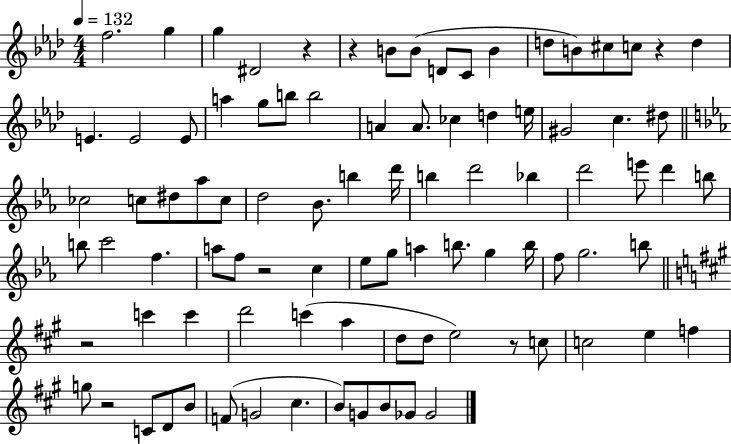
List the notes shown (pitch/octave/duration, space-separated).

F5/h. G5/q G5/q D#4/h R/q R/q B4/e B4/e D4/e C4/e B4/q D5/e B4/e C#5/e C5/e R/q D5/q E4/q. E4/h E4/e A5/q G5/e B5/e B5/h A4/q A4/e. Cb5/q D5/q E5/s G#4/h C5/q. D#5/e Cb5/h C5/e D#5/e Ab5/e C5/e D5/h Bb4/e. B5/q D6/s B5/q D6/h Bb5/q D6/h E6/e D6/q B5/e B5/e C6/h F5/q. A5/e F5/e R/h C5/q Eb5/e G5/e A5/q B5/e. G5/q B5/s F5/e G5/h. B5/e R/h C6/q C6/q D6/h C6/q A5/q D5/e D5/e E5/h R/e C5/e C5/h E5/q F5/q G5/e R/h C4/e D4/e B4/e F4/e G4/h C#5/q. B4/e G4/e B4/e Gb4/e Gb4/h